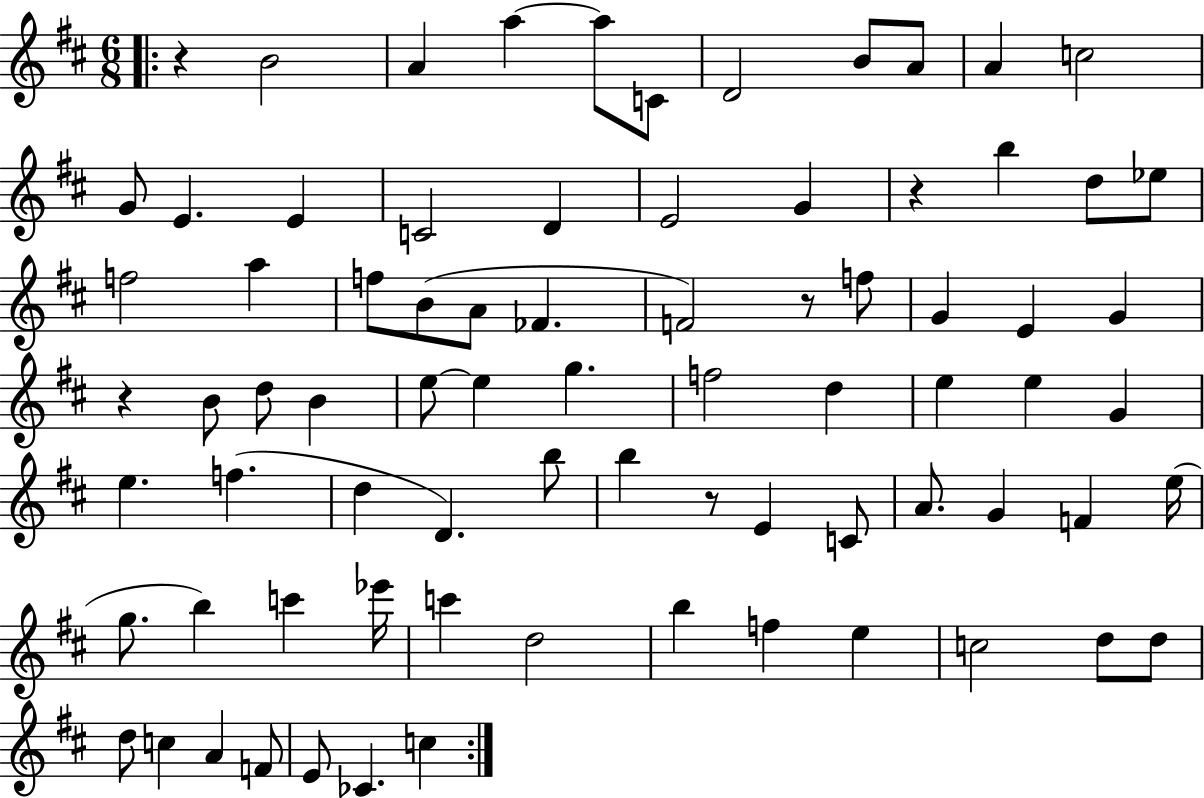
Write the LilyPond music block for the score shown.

{
  \clef treble
  \numericTimeSignature
  \time 6/8
  \key d \major
  \repeat volta 2 { \bar ".|:" r4 b'2 | a'4 a''4~ a''8 c'8 | d'2 b'8 a'8 | a'4 c''2 | \break g'8 e'4. e'4 | c'2 d'4 | e'2 g'4 | r4 b''4 d''8 ees''8 | \break f''2 a''4 | f''8 b'8( a'8 fes'4. | f'2) r8 f''8 | g'4 e'4 g'4 | \break r4 b'8 d''8 b'4 | e''8~ e''4 g''4. | f''2 d''4 | e''4 e''4 g'4 | \break e''4. f''4.( | d''4 d'4.) b''8 | b''4 r8 e'4 c'8 | a'8. g'4 f'4 e''16( | \break g''8. b''4) c'''4 ees'''16 | c'''4 d''2 | b''4 f''4 e''4 | c''2 d''8 d''8 | \break d''8 c''4 a'4 f'8 | e'8 ces'4. c''4 | }
}